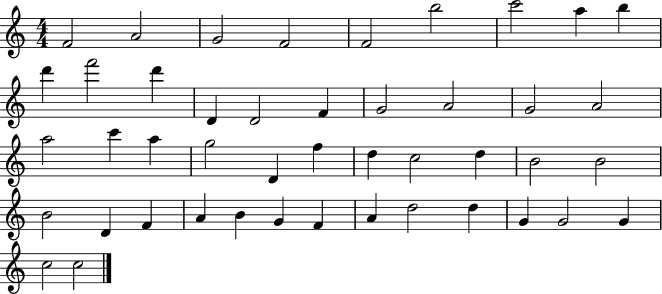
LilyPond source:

{
  \clef treble
  \numericTimeSignature
  \time 4/4
  \key c \major
  f'2 a'2 | g'2 f'2 | f'2 b''2 | c'''2 a''4 b''4 | \break d'''4 f'''2 d'''4 | d'4 d'2 f'4 | g'2 a'2 | g'2 a'2 | \break a''2 c'''4 a''4 | g''2 d'4 f''4 | d''4 c''2 d''4 | b'2 b'2 | \break b'2 d'4 f'4 | a'4 b'4 g'4 f'4 | a'4 d''2 d''4 | g'4 g'2 g'4 | \break c''2 c''2 | \bar "|."
}